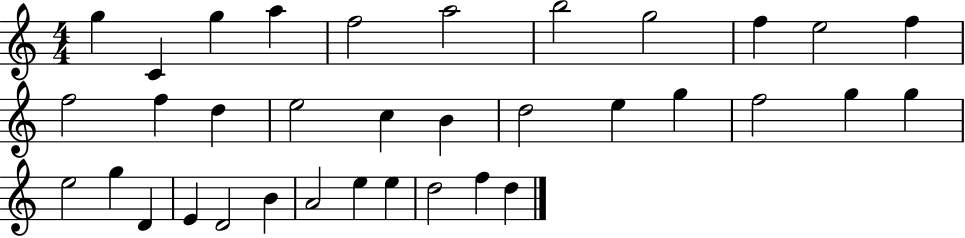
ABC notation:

X:1
T:
M:4/4
L:1/8
K:C
g2 C2 g2 a2 | f4 a4 | b4 g4 | f2 e4 f2 |
f4 f2 d2 | e4 c2 B2 | d4 e2 g2 | f4 g2 g2 |
e4 g2 D2 | E2 D4 B2 | A4 e2 e2 | d4 f2 d2 |]